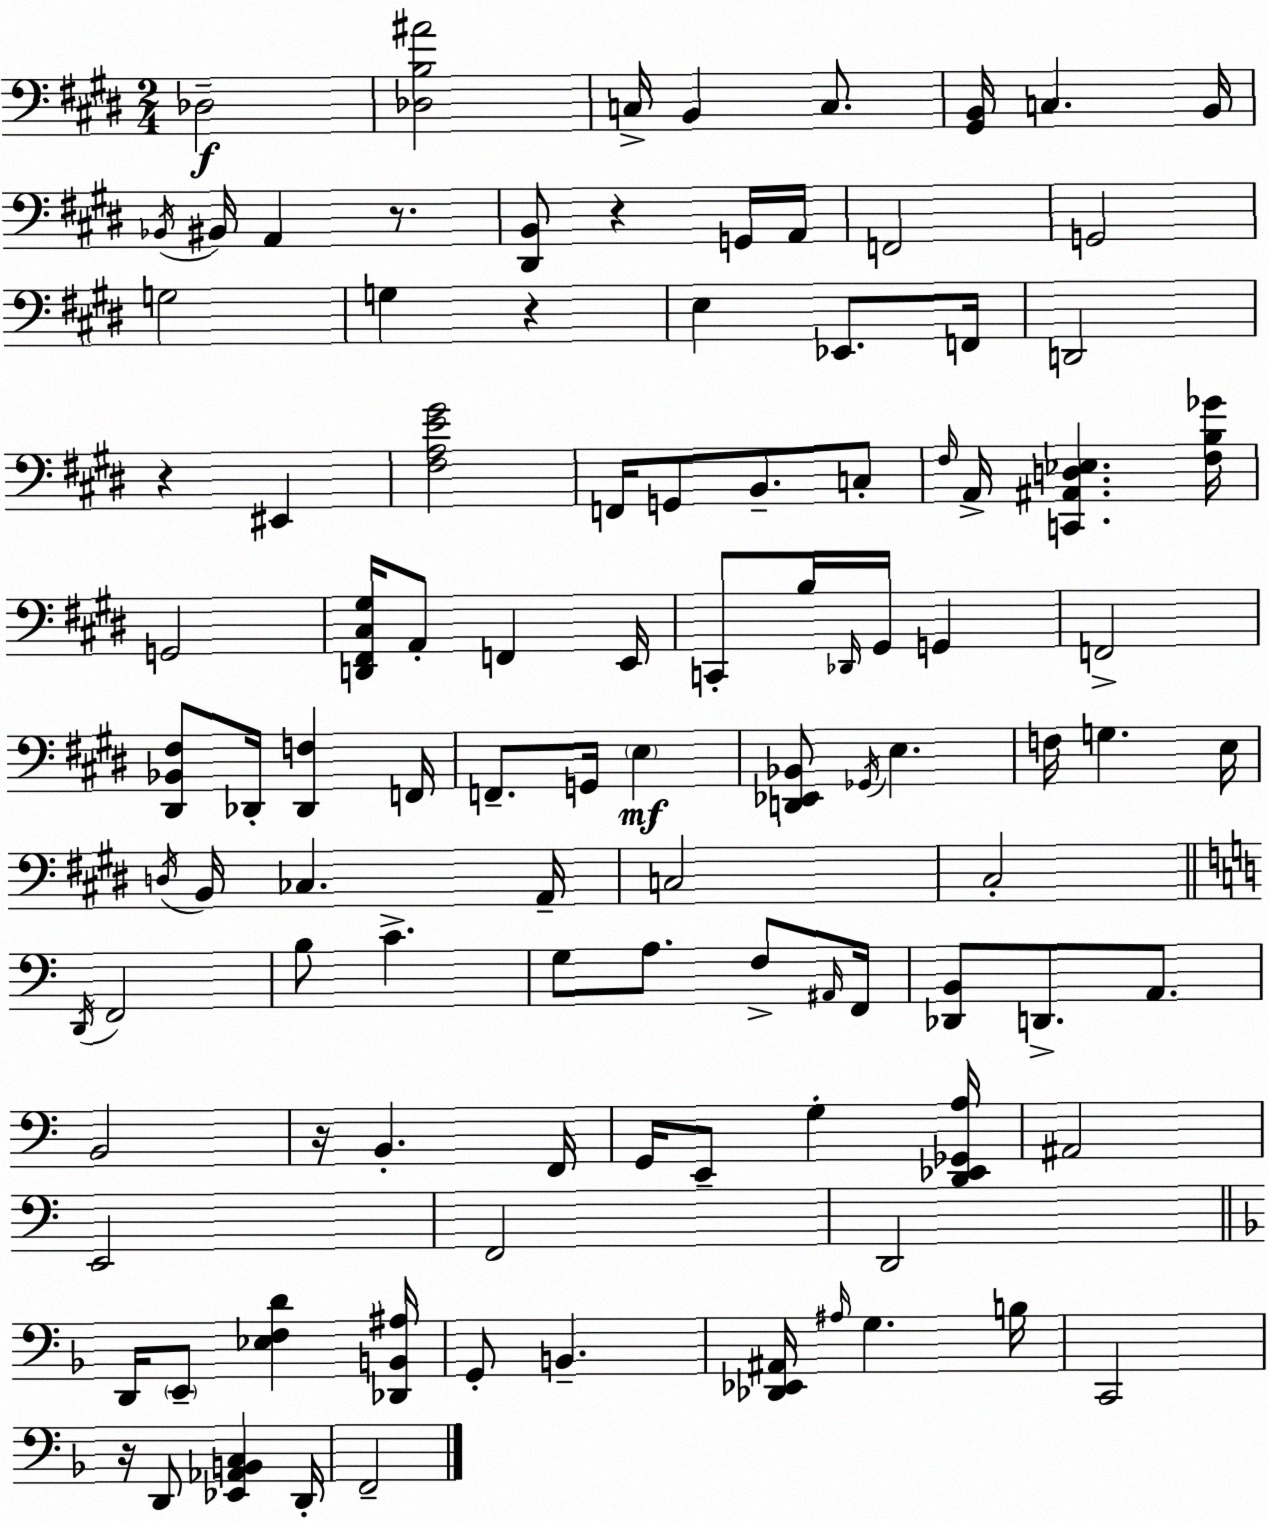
X:1
T:
M:2/4
L:1/8
K:E clef=bass
!f!!tenuto!_D,4 | [_D,B,^A]4 | !accent!=C,/2 B,,2 =C,3/2 | [G,,B,,]/2 =C,3 B,,/2 |
{/_B,,/2} ^B,,/2 A,,2 z3/2 | [D,,B,,] z2 =G,,/2 A,,/2 | =F,,4 | =G,,4 |
=G,4 | =G,2 z2 | E,2 _E,,3/2 =F,,/2 | =D,,4 |
z2 ^E,,2 | [F,A,EG]4 | =F,,/2 =G,, !tenuto!B,,3/2 .=C, | {F,/2} !accent!A,,/2 [=C,,^A,,=D,_E,]3 [F,B,_G]/2 |
=G,,4 | [=D,,F,,C,G,]/2 .A,, =F,,2 E,,/2 | .=C,, B,/2 {_D,,/2} G,,/2 =G,,2 | !accent!=F,,4 |
[D,,_B,,F,] ._D,,/2 [_D,,=F,]2 =F,,/2 | !tenuto!=F,,3/2 =G,,/2 !mf!E,2 | [=D,,_E,,_B,,] {/_G,,/2} =E,3 | =F,/2 =G,3 E,/2 |
{/=D,/2} B,,/2 _C,3 !tenuto!A,,/2 | =C,4 | .C,4 ||
K:C clef=bass
{/D,,/2} F,,4 | B, !accent!C3 | G, A,3/2 !accent!F, {^A,,/2} F,,/2 | [_D,,B,,] !accent!=D,,3/2 A,,3/2 |
B,,4 | z/2 .B,,3 F,,/2 | G,,/2 !tenuto!E,, .G,2 [D,,_E,,_G,,A,]/2 | ^A,,4 |
E,,4 | F,,4 | D,,4 ||
K:F clef=bass
D,,/2 !tenuto!E,, [_E,F,D]2 [_D,,=B,,^A,]/2 | .G,, !tenuto!=B,,3 | [_D,,_E,,^A,,]/2 {^A,/2} G,3 =B,/2 | C,,4 |
z/2 D,, [_E,,_A,,=B,,C,]2 .D,,/2 | !tenuto!F,,4 |]